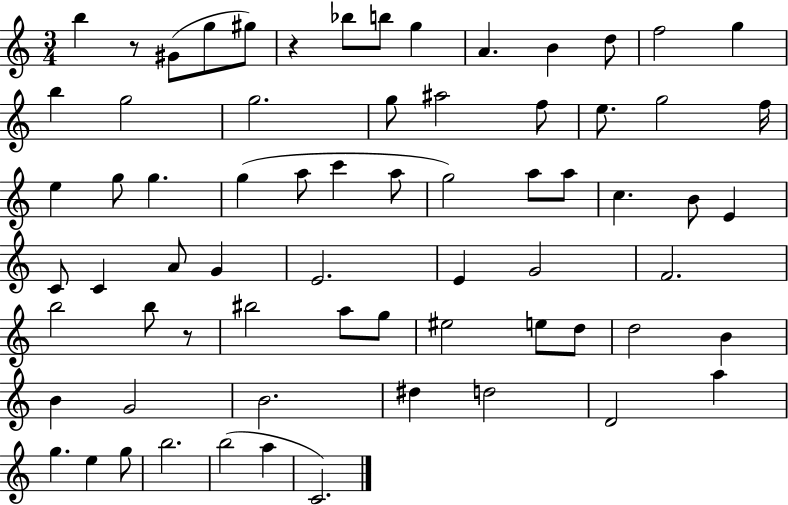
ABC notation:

X:1
T:
M:3/4
L:1/8
K:C
b2 z (^G =g ^g) | z2 _b =b g2 | A3 B2 d | f4 g2 |
b2 g4 | g6 | g ^a4 f | e3/2 g4 f/2 |
e2 g g3 | (g2 a c'2 a | g4) a a | c3 B E2 |
C C2 A G2 | E6 | E2 G4 | F6 |
b4 b z | ^b4 a g | ^e4 =e d | d4 B2 |
B2 G4 | B6 | ^d2 =d4 | D4 a2 |
g3 e2 g | b6 | (b4 a2 | C6) |]